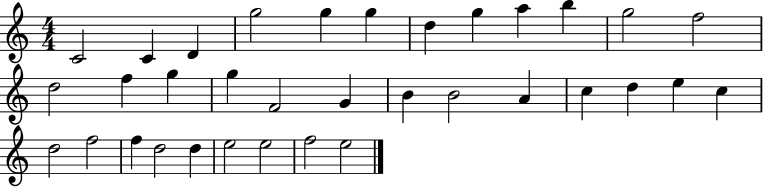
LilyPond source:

{
  \clef treble
  \numericTimeSignature
  \time 4/4
  \key c \major
  c'2 c'4 d'4 | g''2 g''4 g''4 | d''4 g''4 a''4 b''4 | g''2 f''2 | \break d''2 f''4 g''4 | g''4 f'2 g'4 | b'4 b'2 a'4 | c''4 d''4 e''4 c''4 | \break d''2 f''2 | f''4 d''2 d''4 | e''2 e''2 | f''2 e''2 | \break \bar "|."
}